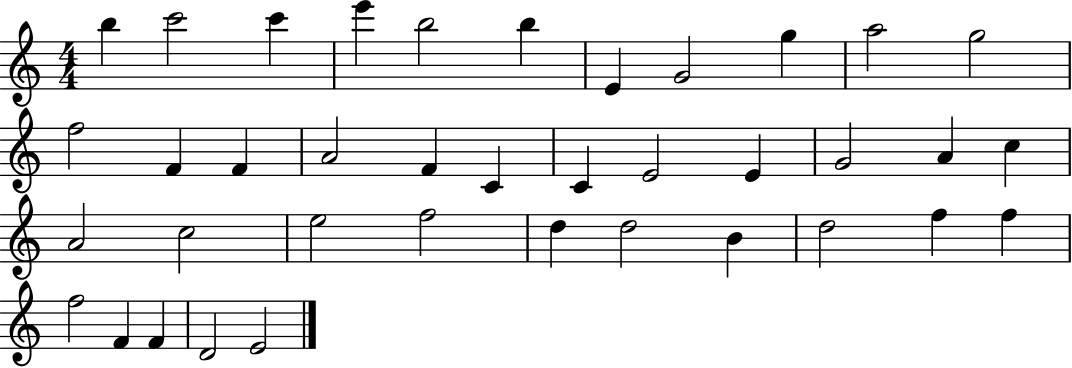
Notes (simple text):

B5/q C6/h C6/q E6/q B5/h B5/q E4/q G4/h G5/q A5/h G5/h F5/h F4/q F4/q A4/h F4/q C4/q C4/q E4/h E4/q G4/h A4/q C5/q A4/h C5/h E5/h F5/h D5/q D5/h B4/q D5/h F5/q F5/q F5/h F4/q F4/q D4/h E4/h